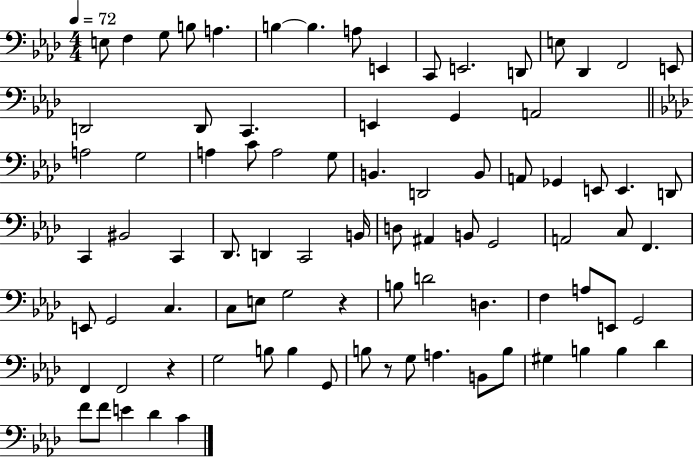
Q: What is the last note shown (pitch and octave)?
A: C4